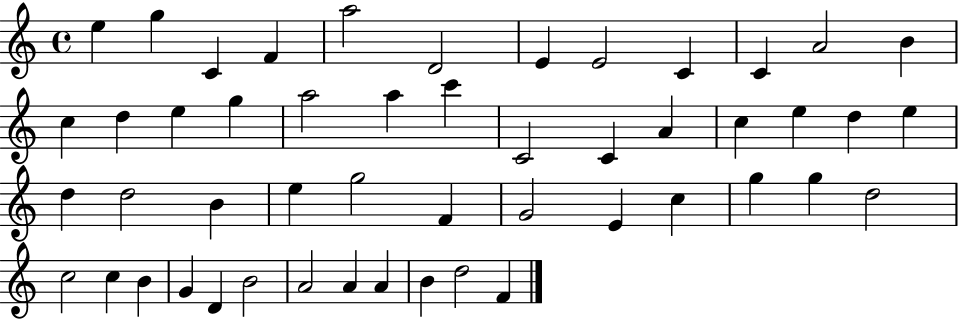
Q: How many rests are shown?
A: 0